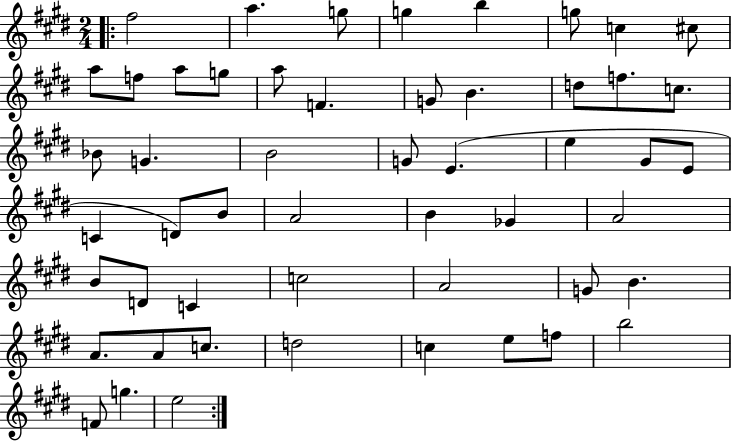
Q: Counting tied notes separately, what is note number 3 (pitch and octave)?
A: G5